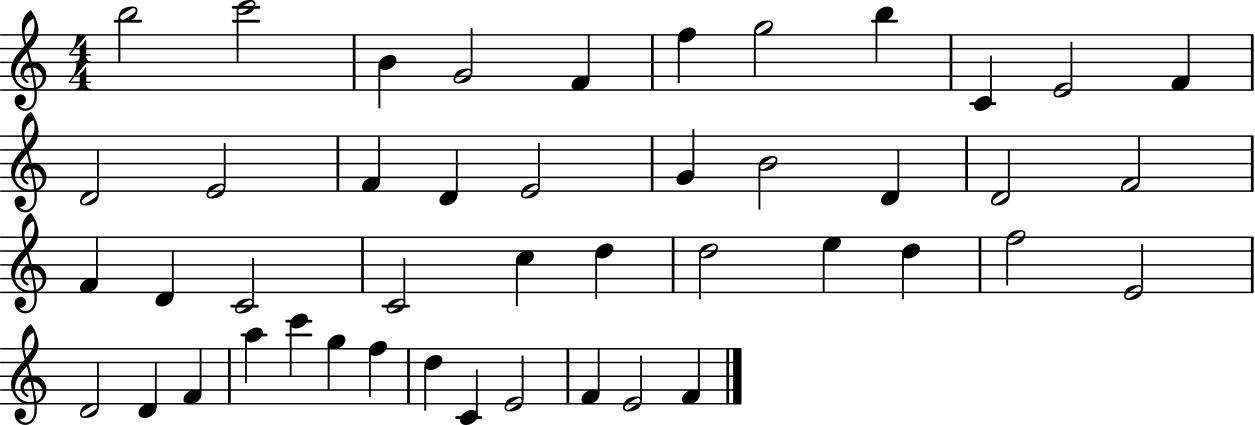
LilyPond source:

{
  \clef treble
  \numericTimeSignature
  \time 4/4
  \key c \major
  b''2 c'''2 | b'4 g'2 f'4 | f''4 g''2 b''4 | c'4 e'2 f'4 | \break d'2 e'2 | f'4 d'4 e'2 | g'4 b'2 d'4 | d'2 f'2 | \break f'4 d'4 c'2 | c'2 c''4 d''4 | d''2 e''4 d''4 | f''2 e'2 | \break d'2 d'4 f'4 | a''4 c'''4 g''4 f''4 | d''4 c'4 e'2 | f'4 e'2 f'4 | \break \bar "|."
}